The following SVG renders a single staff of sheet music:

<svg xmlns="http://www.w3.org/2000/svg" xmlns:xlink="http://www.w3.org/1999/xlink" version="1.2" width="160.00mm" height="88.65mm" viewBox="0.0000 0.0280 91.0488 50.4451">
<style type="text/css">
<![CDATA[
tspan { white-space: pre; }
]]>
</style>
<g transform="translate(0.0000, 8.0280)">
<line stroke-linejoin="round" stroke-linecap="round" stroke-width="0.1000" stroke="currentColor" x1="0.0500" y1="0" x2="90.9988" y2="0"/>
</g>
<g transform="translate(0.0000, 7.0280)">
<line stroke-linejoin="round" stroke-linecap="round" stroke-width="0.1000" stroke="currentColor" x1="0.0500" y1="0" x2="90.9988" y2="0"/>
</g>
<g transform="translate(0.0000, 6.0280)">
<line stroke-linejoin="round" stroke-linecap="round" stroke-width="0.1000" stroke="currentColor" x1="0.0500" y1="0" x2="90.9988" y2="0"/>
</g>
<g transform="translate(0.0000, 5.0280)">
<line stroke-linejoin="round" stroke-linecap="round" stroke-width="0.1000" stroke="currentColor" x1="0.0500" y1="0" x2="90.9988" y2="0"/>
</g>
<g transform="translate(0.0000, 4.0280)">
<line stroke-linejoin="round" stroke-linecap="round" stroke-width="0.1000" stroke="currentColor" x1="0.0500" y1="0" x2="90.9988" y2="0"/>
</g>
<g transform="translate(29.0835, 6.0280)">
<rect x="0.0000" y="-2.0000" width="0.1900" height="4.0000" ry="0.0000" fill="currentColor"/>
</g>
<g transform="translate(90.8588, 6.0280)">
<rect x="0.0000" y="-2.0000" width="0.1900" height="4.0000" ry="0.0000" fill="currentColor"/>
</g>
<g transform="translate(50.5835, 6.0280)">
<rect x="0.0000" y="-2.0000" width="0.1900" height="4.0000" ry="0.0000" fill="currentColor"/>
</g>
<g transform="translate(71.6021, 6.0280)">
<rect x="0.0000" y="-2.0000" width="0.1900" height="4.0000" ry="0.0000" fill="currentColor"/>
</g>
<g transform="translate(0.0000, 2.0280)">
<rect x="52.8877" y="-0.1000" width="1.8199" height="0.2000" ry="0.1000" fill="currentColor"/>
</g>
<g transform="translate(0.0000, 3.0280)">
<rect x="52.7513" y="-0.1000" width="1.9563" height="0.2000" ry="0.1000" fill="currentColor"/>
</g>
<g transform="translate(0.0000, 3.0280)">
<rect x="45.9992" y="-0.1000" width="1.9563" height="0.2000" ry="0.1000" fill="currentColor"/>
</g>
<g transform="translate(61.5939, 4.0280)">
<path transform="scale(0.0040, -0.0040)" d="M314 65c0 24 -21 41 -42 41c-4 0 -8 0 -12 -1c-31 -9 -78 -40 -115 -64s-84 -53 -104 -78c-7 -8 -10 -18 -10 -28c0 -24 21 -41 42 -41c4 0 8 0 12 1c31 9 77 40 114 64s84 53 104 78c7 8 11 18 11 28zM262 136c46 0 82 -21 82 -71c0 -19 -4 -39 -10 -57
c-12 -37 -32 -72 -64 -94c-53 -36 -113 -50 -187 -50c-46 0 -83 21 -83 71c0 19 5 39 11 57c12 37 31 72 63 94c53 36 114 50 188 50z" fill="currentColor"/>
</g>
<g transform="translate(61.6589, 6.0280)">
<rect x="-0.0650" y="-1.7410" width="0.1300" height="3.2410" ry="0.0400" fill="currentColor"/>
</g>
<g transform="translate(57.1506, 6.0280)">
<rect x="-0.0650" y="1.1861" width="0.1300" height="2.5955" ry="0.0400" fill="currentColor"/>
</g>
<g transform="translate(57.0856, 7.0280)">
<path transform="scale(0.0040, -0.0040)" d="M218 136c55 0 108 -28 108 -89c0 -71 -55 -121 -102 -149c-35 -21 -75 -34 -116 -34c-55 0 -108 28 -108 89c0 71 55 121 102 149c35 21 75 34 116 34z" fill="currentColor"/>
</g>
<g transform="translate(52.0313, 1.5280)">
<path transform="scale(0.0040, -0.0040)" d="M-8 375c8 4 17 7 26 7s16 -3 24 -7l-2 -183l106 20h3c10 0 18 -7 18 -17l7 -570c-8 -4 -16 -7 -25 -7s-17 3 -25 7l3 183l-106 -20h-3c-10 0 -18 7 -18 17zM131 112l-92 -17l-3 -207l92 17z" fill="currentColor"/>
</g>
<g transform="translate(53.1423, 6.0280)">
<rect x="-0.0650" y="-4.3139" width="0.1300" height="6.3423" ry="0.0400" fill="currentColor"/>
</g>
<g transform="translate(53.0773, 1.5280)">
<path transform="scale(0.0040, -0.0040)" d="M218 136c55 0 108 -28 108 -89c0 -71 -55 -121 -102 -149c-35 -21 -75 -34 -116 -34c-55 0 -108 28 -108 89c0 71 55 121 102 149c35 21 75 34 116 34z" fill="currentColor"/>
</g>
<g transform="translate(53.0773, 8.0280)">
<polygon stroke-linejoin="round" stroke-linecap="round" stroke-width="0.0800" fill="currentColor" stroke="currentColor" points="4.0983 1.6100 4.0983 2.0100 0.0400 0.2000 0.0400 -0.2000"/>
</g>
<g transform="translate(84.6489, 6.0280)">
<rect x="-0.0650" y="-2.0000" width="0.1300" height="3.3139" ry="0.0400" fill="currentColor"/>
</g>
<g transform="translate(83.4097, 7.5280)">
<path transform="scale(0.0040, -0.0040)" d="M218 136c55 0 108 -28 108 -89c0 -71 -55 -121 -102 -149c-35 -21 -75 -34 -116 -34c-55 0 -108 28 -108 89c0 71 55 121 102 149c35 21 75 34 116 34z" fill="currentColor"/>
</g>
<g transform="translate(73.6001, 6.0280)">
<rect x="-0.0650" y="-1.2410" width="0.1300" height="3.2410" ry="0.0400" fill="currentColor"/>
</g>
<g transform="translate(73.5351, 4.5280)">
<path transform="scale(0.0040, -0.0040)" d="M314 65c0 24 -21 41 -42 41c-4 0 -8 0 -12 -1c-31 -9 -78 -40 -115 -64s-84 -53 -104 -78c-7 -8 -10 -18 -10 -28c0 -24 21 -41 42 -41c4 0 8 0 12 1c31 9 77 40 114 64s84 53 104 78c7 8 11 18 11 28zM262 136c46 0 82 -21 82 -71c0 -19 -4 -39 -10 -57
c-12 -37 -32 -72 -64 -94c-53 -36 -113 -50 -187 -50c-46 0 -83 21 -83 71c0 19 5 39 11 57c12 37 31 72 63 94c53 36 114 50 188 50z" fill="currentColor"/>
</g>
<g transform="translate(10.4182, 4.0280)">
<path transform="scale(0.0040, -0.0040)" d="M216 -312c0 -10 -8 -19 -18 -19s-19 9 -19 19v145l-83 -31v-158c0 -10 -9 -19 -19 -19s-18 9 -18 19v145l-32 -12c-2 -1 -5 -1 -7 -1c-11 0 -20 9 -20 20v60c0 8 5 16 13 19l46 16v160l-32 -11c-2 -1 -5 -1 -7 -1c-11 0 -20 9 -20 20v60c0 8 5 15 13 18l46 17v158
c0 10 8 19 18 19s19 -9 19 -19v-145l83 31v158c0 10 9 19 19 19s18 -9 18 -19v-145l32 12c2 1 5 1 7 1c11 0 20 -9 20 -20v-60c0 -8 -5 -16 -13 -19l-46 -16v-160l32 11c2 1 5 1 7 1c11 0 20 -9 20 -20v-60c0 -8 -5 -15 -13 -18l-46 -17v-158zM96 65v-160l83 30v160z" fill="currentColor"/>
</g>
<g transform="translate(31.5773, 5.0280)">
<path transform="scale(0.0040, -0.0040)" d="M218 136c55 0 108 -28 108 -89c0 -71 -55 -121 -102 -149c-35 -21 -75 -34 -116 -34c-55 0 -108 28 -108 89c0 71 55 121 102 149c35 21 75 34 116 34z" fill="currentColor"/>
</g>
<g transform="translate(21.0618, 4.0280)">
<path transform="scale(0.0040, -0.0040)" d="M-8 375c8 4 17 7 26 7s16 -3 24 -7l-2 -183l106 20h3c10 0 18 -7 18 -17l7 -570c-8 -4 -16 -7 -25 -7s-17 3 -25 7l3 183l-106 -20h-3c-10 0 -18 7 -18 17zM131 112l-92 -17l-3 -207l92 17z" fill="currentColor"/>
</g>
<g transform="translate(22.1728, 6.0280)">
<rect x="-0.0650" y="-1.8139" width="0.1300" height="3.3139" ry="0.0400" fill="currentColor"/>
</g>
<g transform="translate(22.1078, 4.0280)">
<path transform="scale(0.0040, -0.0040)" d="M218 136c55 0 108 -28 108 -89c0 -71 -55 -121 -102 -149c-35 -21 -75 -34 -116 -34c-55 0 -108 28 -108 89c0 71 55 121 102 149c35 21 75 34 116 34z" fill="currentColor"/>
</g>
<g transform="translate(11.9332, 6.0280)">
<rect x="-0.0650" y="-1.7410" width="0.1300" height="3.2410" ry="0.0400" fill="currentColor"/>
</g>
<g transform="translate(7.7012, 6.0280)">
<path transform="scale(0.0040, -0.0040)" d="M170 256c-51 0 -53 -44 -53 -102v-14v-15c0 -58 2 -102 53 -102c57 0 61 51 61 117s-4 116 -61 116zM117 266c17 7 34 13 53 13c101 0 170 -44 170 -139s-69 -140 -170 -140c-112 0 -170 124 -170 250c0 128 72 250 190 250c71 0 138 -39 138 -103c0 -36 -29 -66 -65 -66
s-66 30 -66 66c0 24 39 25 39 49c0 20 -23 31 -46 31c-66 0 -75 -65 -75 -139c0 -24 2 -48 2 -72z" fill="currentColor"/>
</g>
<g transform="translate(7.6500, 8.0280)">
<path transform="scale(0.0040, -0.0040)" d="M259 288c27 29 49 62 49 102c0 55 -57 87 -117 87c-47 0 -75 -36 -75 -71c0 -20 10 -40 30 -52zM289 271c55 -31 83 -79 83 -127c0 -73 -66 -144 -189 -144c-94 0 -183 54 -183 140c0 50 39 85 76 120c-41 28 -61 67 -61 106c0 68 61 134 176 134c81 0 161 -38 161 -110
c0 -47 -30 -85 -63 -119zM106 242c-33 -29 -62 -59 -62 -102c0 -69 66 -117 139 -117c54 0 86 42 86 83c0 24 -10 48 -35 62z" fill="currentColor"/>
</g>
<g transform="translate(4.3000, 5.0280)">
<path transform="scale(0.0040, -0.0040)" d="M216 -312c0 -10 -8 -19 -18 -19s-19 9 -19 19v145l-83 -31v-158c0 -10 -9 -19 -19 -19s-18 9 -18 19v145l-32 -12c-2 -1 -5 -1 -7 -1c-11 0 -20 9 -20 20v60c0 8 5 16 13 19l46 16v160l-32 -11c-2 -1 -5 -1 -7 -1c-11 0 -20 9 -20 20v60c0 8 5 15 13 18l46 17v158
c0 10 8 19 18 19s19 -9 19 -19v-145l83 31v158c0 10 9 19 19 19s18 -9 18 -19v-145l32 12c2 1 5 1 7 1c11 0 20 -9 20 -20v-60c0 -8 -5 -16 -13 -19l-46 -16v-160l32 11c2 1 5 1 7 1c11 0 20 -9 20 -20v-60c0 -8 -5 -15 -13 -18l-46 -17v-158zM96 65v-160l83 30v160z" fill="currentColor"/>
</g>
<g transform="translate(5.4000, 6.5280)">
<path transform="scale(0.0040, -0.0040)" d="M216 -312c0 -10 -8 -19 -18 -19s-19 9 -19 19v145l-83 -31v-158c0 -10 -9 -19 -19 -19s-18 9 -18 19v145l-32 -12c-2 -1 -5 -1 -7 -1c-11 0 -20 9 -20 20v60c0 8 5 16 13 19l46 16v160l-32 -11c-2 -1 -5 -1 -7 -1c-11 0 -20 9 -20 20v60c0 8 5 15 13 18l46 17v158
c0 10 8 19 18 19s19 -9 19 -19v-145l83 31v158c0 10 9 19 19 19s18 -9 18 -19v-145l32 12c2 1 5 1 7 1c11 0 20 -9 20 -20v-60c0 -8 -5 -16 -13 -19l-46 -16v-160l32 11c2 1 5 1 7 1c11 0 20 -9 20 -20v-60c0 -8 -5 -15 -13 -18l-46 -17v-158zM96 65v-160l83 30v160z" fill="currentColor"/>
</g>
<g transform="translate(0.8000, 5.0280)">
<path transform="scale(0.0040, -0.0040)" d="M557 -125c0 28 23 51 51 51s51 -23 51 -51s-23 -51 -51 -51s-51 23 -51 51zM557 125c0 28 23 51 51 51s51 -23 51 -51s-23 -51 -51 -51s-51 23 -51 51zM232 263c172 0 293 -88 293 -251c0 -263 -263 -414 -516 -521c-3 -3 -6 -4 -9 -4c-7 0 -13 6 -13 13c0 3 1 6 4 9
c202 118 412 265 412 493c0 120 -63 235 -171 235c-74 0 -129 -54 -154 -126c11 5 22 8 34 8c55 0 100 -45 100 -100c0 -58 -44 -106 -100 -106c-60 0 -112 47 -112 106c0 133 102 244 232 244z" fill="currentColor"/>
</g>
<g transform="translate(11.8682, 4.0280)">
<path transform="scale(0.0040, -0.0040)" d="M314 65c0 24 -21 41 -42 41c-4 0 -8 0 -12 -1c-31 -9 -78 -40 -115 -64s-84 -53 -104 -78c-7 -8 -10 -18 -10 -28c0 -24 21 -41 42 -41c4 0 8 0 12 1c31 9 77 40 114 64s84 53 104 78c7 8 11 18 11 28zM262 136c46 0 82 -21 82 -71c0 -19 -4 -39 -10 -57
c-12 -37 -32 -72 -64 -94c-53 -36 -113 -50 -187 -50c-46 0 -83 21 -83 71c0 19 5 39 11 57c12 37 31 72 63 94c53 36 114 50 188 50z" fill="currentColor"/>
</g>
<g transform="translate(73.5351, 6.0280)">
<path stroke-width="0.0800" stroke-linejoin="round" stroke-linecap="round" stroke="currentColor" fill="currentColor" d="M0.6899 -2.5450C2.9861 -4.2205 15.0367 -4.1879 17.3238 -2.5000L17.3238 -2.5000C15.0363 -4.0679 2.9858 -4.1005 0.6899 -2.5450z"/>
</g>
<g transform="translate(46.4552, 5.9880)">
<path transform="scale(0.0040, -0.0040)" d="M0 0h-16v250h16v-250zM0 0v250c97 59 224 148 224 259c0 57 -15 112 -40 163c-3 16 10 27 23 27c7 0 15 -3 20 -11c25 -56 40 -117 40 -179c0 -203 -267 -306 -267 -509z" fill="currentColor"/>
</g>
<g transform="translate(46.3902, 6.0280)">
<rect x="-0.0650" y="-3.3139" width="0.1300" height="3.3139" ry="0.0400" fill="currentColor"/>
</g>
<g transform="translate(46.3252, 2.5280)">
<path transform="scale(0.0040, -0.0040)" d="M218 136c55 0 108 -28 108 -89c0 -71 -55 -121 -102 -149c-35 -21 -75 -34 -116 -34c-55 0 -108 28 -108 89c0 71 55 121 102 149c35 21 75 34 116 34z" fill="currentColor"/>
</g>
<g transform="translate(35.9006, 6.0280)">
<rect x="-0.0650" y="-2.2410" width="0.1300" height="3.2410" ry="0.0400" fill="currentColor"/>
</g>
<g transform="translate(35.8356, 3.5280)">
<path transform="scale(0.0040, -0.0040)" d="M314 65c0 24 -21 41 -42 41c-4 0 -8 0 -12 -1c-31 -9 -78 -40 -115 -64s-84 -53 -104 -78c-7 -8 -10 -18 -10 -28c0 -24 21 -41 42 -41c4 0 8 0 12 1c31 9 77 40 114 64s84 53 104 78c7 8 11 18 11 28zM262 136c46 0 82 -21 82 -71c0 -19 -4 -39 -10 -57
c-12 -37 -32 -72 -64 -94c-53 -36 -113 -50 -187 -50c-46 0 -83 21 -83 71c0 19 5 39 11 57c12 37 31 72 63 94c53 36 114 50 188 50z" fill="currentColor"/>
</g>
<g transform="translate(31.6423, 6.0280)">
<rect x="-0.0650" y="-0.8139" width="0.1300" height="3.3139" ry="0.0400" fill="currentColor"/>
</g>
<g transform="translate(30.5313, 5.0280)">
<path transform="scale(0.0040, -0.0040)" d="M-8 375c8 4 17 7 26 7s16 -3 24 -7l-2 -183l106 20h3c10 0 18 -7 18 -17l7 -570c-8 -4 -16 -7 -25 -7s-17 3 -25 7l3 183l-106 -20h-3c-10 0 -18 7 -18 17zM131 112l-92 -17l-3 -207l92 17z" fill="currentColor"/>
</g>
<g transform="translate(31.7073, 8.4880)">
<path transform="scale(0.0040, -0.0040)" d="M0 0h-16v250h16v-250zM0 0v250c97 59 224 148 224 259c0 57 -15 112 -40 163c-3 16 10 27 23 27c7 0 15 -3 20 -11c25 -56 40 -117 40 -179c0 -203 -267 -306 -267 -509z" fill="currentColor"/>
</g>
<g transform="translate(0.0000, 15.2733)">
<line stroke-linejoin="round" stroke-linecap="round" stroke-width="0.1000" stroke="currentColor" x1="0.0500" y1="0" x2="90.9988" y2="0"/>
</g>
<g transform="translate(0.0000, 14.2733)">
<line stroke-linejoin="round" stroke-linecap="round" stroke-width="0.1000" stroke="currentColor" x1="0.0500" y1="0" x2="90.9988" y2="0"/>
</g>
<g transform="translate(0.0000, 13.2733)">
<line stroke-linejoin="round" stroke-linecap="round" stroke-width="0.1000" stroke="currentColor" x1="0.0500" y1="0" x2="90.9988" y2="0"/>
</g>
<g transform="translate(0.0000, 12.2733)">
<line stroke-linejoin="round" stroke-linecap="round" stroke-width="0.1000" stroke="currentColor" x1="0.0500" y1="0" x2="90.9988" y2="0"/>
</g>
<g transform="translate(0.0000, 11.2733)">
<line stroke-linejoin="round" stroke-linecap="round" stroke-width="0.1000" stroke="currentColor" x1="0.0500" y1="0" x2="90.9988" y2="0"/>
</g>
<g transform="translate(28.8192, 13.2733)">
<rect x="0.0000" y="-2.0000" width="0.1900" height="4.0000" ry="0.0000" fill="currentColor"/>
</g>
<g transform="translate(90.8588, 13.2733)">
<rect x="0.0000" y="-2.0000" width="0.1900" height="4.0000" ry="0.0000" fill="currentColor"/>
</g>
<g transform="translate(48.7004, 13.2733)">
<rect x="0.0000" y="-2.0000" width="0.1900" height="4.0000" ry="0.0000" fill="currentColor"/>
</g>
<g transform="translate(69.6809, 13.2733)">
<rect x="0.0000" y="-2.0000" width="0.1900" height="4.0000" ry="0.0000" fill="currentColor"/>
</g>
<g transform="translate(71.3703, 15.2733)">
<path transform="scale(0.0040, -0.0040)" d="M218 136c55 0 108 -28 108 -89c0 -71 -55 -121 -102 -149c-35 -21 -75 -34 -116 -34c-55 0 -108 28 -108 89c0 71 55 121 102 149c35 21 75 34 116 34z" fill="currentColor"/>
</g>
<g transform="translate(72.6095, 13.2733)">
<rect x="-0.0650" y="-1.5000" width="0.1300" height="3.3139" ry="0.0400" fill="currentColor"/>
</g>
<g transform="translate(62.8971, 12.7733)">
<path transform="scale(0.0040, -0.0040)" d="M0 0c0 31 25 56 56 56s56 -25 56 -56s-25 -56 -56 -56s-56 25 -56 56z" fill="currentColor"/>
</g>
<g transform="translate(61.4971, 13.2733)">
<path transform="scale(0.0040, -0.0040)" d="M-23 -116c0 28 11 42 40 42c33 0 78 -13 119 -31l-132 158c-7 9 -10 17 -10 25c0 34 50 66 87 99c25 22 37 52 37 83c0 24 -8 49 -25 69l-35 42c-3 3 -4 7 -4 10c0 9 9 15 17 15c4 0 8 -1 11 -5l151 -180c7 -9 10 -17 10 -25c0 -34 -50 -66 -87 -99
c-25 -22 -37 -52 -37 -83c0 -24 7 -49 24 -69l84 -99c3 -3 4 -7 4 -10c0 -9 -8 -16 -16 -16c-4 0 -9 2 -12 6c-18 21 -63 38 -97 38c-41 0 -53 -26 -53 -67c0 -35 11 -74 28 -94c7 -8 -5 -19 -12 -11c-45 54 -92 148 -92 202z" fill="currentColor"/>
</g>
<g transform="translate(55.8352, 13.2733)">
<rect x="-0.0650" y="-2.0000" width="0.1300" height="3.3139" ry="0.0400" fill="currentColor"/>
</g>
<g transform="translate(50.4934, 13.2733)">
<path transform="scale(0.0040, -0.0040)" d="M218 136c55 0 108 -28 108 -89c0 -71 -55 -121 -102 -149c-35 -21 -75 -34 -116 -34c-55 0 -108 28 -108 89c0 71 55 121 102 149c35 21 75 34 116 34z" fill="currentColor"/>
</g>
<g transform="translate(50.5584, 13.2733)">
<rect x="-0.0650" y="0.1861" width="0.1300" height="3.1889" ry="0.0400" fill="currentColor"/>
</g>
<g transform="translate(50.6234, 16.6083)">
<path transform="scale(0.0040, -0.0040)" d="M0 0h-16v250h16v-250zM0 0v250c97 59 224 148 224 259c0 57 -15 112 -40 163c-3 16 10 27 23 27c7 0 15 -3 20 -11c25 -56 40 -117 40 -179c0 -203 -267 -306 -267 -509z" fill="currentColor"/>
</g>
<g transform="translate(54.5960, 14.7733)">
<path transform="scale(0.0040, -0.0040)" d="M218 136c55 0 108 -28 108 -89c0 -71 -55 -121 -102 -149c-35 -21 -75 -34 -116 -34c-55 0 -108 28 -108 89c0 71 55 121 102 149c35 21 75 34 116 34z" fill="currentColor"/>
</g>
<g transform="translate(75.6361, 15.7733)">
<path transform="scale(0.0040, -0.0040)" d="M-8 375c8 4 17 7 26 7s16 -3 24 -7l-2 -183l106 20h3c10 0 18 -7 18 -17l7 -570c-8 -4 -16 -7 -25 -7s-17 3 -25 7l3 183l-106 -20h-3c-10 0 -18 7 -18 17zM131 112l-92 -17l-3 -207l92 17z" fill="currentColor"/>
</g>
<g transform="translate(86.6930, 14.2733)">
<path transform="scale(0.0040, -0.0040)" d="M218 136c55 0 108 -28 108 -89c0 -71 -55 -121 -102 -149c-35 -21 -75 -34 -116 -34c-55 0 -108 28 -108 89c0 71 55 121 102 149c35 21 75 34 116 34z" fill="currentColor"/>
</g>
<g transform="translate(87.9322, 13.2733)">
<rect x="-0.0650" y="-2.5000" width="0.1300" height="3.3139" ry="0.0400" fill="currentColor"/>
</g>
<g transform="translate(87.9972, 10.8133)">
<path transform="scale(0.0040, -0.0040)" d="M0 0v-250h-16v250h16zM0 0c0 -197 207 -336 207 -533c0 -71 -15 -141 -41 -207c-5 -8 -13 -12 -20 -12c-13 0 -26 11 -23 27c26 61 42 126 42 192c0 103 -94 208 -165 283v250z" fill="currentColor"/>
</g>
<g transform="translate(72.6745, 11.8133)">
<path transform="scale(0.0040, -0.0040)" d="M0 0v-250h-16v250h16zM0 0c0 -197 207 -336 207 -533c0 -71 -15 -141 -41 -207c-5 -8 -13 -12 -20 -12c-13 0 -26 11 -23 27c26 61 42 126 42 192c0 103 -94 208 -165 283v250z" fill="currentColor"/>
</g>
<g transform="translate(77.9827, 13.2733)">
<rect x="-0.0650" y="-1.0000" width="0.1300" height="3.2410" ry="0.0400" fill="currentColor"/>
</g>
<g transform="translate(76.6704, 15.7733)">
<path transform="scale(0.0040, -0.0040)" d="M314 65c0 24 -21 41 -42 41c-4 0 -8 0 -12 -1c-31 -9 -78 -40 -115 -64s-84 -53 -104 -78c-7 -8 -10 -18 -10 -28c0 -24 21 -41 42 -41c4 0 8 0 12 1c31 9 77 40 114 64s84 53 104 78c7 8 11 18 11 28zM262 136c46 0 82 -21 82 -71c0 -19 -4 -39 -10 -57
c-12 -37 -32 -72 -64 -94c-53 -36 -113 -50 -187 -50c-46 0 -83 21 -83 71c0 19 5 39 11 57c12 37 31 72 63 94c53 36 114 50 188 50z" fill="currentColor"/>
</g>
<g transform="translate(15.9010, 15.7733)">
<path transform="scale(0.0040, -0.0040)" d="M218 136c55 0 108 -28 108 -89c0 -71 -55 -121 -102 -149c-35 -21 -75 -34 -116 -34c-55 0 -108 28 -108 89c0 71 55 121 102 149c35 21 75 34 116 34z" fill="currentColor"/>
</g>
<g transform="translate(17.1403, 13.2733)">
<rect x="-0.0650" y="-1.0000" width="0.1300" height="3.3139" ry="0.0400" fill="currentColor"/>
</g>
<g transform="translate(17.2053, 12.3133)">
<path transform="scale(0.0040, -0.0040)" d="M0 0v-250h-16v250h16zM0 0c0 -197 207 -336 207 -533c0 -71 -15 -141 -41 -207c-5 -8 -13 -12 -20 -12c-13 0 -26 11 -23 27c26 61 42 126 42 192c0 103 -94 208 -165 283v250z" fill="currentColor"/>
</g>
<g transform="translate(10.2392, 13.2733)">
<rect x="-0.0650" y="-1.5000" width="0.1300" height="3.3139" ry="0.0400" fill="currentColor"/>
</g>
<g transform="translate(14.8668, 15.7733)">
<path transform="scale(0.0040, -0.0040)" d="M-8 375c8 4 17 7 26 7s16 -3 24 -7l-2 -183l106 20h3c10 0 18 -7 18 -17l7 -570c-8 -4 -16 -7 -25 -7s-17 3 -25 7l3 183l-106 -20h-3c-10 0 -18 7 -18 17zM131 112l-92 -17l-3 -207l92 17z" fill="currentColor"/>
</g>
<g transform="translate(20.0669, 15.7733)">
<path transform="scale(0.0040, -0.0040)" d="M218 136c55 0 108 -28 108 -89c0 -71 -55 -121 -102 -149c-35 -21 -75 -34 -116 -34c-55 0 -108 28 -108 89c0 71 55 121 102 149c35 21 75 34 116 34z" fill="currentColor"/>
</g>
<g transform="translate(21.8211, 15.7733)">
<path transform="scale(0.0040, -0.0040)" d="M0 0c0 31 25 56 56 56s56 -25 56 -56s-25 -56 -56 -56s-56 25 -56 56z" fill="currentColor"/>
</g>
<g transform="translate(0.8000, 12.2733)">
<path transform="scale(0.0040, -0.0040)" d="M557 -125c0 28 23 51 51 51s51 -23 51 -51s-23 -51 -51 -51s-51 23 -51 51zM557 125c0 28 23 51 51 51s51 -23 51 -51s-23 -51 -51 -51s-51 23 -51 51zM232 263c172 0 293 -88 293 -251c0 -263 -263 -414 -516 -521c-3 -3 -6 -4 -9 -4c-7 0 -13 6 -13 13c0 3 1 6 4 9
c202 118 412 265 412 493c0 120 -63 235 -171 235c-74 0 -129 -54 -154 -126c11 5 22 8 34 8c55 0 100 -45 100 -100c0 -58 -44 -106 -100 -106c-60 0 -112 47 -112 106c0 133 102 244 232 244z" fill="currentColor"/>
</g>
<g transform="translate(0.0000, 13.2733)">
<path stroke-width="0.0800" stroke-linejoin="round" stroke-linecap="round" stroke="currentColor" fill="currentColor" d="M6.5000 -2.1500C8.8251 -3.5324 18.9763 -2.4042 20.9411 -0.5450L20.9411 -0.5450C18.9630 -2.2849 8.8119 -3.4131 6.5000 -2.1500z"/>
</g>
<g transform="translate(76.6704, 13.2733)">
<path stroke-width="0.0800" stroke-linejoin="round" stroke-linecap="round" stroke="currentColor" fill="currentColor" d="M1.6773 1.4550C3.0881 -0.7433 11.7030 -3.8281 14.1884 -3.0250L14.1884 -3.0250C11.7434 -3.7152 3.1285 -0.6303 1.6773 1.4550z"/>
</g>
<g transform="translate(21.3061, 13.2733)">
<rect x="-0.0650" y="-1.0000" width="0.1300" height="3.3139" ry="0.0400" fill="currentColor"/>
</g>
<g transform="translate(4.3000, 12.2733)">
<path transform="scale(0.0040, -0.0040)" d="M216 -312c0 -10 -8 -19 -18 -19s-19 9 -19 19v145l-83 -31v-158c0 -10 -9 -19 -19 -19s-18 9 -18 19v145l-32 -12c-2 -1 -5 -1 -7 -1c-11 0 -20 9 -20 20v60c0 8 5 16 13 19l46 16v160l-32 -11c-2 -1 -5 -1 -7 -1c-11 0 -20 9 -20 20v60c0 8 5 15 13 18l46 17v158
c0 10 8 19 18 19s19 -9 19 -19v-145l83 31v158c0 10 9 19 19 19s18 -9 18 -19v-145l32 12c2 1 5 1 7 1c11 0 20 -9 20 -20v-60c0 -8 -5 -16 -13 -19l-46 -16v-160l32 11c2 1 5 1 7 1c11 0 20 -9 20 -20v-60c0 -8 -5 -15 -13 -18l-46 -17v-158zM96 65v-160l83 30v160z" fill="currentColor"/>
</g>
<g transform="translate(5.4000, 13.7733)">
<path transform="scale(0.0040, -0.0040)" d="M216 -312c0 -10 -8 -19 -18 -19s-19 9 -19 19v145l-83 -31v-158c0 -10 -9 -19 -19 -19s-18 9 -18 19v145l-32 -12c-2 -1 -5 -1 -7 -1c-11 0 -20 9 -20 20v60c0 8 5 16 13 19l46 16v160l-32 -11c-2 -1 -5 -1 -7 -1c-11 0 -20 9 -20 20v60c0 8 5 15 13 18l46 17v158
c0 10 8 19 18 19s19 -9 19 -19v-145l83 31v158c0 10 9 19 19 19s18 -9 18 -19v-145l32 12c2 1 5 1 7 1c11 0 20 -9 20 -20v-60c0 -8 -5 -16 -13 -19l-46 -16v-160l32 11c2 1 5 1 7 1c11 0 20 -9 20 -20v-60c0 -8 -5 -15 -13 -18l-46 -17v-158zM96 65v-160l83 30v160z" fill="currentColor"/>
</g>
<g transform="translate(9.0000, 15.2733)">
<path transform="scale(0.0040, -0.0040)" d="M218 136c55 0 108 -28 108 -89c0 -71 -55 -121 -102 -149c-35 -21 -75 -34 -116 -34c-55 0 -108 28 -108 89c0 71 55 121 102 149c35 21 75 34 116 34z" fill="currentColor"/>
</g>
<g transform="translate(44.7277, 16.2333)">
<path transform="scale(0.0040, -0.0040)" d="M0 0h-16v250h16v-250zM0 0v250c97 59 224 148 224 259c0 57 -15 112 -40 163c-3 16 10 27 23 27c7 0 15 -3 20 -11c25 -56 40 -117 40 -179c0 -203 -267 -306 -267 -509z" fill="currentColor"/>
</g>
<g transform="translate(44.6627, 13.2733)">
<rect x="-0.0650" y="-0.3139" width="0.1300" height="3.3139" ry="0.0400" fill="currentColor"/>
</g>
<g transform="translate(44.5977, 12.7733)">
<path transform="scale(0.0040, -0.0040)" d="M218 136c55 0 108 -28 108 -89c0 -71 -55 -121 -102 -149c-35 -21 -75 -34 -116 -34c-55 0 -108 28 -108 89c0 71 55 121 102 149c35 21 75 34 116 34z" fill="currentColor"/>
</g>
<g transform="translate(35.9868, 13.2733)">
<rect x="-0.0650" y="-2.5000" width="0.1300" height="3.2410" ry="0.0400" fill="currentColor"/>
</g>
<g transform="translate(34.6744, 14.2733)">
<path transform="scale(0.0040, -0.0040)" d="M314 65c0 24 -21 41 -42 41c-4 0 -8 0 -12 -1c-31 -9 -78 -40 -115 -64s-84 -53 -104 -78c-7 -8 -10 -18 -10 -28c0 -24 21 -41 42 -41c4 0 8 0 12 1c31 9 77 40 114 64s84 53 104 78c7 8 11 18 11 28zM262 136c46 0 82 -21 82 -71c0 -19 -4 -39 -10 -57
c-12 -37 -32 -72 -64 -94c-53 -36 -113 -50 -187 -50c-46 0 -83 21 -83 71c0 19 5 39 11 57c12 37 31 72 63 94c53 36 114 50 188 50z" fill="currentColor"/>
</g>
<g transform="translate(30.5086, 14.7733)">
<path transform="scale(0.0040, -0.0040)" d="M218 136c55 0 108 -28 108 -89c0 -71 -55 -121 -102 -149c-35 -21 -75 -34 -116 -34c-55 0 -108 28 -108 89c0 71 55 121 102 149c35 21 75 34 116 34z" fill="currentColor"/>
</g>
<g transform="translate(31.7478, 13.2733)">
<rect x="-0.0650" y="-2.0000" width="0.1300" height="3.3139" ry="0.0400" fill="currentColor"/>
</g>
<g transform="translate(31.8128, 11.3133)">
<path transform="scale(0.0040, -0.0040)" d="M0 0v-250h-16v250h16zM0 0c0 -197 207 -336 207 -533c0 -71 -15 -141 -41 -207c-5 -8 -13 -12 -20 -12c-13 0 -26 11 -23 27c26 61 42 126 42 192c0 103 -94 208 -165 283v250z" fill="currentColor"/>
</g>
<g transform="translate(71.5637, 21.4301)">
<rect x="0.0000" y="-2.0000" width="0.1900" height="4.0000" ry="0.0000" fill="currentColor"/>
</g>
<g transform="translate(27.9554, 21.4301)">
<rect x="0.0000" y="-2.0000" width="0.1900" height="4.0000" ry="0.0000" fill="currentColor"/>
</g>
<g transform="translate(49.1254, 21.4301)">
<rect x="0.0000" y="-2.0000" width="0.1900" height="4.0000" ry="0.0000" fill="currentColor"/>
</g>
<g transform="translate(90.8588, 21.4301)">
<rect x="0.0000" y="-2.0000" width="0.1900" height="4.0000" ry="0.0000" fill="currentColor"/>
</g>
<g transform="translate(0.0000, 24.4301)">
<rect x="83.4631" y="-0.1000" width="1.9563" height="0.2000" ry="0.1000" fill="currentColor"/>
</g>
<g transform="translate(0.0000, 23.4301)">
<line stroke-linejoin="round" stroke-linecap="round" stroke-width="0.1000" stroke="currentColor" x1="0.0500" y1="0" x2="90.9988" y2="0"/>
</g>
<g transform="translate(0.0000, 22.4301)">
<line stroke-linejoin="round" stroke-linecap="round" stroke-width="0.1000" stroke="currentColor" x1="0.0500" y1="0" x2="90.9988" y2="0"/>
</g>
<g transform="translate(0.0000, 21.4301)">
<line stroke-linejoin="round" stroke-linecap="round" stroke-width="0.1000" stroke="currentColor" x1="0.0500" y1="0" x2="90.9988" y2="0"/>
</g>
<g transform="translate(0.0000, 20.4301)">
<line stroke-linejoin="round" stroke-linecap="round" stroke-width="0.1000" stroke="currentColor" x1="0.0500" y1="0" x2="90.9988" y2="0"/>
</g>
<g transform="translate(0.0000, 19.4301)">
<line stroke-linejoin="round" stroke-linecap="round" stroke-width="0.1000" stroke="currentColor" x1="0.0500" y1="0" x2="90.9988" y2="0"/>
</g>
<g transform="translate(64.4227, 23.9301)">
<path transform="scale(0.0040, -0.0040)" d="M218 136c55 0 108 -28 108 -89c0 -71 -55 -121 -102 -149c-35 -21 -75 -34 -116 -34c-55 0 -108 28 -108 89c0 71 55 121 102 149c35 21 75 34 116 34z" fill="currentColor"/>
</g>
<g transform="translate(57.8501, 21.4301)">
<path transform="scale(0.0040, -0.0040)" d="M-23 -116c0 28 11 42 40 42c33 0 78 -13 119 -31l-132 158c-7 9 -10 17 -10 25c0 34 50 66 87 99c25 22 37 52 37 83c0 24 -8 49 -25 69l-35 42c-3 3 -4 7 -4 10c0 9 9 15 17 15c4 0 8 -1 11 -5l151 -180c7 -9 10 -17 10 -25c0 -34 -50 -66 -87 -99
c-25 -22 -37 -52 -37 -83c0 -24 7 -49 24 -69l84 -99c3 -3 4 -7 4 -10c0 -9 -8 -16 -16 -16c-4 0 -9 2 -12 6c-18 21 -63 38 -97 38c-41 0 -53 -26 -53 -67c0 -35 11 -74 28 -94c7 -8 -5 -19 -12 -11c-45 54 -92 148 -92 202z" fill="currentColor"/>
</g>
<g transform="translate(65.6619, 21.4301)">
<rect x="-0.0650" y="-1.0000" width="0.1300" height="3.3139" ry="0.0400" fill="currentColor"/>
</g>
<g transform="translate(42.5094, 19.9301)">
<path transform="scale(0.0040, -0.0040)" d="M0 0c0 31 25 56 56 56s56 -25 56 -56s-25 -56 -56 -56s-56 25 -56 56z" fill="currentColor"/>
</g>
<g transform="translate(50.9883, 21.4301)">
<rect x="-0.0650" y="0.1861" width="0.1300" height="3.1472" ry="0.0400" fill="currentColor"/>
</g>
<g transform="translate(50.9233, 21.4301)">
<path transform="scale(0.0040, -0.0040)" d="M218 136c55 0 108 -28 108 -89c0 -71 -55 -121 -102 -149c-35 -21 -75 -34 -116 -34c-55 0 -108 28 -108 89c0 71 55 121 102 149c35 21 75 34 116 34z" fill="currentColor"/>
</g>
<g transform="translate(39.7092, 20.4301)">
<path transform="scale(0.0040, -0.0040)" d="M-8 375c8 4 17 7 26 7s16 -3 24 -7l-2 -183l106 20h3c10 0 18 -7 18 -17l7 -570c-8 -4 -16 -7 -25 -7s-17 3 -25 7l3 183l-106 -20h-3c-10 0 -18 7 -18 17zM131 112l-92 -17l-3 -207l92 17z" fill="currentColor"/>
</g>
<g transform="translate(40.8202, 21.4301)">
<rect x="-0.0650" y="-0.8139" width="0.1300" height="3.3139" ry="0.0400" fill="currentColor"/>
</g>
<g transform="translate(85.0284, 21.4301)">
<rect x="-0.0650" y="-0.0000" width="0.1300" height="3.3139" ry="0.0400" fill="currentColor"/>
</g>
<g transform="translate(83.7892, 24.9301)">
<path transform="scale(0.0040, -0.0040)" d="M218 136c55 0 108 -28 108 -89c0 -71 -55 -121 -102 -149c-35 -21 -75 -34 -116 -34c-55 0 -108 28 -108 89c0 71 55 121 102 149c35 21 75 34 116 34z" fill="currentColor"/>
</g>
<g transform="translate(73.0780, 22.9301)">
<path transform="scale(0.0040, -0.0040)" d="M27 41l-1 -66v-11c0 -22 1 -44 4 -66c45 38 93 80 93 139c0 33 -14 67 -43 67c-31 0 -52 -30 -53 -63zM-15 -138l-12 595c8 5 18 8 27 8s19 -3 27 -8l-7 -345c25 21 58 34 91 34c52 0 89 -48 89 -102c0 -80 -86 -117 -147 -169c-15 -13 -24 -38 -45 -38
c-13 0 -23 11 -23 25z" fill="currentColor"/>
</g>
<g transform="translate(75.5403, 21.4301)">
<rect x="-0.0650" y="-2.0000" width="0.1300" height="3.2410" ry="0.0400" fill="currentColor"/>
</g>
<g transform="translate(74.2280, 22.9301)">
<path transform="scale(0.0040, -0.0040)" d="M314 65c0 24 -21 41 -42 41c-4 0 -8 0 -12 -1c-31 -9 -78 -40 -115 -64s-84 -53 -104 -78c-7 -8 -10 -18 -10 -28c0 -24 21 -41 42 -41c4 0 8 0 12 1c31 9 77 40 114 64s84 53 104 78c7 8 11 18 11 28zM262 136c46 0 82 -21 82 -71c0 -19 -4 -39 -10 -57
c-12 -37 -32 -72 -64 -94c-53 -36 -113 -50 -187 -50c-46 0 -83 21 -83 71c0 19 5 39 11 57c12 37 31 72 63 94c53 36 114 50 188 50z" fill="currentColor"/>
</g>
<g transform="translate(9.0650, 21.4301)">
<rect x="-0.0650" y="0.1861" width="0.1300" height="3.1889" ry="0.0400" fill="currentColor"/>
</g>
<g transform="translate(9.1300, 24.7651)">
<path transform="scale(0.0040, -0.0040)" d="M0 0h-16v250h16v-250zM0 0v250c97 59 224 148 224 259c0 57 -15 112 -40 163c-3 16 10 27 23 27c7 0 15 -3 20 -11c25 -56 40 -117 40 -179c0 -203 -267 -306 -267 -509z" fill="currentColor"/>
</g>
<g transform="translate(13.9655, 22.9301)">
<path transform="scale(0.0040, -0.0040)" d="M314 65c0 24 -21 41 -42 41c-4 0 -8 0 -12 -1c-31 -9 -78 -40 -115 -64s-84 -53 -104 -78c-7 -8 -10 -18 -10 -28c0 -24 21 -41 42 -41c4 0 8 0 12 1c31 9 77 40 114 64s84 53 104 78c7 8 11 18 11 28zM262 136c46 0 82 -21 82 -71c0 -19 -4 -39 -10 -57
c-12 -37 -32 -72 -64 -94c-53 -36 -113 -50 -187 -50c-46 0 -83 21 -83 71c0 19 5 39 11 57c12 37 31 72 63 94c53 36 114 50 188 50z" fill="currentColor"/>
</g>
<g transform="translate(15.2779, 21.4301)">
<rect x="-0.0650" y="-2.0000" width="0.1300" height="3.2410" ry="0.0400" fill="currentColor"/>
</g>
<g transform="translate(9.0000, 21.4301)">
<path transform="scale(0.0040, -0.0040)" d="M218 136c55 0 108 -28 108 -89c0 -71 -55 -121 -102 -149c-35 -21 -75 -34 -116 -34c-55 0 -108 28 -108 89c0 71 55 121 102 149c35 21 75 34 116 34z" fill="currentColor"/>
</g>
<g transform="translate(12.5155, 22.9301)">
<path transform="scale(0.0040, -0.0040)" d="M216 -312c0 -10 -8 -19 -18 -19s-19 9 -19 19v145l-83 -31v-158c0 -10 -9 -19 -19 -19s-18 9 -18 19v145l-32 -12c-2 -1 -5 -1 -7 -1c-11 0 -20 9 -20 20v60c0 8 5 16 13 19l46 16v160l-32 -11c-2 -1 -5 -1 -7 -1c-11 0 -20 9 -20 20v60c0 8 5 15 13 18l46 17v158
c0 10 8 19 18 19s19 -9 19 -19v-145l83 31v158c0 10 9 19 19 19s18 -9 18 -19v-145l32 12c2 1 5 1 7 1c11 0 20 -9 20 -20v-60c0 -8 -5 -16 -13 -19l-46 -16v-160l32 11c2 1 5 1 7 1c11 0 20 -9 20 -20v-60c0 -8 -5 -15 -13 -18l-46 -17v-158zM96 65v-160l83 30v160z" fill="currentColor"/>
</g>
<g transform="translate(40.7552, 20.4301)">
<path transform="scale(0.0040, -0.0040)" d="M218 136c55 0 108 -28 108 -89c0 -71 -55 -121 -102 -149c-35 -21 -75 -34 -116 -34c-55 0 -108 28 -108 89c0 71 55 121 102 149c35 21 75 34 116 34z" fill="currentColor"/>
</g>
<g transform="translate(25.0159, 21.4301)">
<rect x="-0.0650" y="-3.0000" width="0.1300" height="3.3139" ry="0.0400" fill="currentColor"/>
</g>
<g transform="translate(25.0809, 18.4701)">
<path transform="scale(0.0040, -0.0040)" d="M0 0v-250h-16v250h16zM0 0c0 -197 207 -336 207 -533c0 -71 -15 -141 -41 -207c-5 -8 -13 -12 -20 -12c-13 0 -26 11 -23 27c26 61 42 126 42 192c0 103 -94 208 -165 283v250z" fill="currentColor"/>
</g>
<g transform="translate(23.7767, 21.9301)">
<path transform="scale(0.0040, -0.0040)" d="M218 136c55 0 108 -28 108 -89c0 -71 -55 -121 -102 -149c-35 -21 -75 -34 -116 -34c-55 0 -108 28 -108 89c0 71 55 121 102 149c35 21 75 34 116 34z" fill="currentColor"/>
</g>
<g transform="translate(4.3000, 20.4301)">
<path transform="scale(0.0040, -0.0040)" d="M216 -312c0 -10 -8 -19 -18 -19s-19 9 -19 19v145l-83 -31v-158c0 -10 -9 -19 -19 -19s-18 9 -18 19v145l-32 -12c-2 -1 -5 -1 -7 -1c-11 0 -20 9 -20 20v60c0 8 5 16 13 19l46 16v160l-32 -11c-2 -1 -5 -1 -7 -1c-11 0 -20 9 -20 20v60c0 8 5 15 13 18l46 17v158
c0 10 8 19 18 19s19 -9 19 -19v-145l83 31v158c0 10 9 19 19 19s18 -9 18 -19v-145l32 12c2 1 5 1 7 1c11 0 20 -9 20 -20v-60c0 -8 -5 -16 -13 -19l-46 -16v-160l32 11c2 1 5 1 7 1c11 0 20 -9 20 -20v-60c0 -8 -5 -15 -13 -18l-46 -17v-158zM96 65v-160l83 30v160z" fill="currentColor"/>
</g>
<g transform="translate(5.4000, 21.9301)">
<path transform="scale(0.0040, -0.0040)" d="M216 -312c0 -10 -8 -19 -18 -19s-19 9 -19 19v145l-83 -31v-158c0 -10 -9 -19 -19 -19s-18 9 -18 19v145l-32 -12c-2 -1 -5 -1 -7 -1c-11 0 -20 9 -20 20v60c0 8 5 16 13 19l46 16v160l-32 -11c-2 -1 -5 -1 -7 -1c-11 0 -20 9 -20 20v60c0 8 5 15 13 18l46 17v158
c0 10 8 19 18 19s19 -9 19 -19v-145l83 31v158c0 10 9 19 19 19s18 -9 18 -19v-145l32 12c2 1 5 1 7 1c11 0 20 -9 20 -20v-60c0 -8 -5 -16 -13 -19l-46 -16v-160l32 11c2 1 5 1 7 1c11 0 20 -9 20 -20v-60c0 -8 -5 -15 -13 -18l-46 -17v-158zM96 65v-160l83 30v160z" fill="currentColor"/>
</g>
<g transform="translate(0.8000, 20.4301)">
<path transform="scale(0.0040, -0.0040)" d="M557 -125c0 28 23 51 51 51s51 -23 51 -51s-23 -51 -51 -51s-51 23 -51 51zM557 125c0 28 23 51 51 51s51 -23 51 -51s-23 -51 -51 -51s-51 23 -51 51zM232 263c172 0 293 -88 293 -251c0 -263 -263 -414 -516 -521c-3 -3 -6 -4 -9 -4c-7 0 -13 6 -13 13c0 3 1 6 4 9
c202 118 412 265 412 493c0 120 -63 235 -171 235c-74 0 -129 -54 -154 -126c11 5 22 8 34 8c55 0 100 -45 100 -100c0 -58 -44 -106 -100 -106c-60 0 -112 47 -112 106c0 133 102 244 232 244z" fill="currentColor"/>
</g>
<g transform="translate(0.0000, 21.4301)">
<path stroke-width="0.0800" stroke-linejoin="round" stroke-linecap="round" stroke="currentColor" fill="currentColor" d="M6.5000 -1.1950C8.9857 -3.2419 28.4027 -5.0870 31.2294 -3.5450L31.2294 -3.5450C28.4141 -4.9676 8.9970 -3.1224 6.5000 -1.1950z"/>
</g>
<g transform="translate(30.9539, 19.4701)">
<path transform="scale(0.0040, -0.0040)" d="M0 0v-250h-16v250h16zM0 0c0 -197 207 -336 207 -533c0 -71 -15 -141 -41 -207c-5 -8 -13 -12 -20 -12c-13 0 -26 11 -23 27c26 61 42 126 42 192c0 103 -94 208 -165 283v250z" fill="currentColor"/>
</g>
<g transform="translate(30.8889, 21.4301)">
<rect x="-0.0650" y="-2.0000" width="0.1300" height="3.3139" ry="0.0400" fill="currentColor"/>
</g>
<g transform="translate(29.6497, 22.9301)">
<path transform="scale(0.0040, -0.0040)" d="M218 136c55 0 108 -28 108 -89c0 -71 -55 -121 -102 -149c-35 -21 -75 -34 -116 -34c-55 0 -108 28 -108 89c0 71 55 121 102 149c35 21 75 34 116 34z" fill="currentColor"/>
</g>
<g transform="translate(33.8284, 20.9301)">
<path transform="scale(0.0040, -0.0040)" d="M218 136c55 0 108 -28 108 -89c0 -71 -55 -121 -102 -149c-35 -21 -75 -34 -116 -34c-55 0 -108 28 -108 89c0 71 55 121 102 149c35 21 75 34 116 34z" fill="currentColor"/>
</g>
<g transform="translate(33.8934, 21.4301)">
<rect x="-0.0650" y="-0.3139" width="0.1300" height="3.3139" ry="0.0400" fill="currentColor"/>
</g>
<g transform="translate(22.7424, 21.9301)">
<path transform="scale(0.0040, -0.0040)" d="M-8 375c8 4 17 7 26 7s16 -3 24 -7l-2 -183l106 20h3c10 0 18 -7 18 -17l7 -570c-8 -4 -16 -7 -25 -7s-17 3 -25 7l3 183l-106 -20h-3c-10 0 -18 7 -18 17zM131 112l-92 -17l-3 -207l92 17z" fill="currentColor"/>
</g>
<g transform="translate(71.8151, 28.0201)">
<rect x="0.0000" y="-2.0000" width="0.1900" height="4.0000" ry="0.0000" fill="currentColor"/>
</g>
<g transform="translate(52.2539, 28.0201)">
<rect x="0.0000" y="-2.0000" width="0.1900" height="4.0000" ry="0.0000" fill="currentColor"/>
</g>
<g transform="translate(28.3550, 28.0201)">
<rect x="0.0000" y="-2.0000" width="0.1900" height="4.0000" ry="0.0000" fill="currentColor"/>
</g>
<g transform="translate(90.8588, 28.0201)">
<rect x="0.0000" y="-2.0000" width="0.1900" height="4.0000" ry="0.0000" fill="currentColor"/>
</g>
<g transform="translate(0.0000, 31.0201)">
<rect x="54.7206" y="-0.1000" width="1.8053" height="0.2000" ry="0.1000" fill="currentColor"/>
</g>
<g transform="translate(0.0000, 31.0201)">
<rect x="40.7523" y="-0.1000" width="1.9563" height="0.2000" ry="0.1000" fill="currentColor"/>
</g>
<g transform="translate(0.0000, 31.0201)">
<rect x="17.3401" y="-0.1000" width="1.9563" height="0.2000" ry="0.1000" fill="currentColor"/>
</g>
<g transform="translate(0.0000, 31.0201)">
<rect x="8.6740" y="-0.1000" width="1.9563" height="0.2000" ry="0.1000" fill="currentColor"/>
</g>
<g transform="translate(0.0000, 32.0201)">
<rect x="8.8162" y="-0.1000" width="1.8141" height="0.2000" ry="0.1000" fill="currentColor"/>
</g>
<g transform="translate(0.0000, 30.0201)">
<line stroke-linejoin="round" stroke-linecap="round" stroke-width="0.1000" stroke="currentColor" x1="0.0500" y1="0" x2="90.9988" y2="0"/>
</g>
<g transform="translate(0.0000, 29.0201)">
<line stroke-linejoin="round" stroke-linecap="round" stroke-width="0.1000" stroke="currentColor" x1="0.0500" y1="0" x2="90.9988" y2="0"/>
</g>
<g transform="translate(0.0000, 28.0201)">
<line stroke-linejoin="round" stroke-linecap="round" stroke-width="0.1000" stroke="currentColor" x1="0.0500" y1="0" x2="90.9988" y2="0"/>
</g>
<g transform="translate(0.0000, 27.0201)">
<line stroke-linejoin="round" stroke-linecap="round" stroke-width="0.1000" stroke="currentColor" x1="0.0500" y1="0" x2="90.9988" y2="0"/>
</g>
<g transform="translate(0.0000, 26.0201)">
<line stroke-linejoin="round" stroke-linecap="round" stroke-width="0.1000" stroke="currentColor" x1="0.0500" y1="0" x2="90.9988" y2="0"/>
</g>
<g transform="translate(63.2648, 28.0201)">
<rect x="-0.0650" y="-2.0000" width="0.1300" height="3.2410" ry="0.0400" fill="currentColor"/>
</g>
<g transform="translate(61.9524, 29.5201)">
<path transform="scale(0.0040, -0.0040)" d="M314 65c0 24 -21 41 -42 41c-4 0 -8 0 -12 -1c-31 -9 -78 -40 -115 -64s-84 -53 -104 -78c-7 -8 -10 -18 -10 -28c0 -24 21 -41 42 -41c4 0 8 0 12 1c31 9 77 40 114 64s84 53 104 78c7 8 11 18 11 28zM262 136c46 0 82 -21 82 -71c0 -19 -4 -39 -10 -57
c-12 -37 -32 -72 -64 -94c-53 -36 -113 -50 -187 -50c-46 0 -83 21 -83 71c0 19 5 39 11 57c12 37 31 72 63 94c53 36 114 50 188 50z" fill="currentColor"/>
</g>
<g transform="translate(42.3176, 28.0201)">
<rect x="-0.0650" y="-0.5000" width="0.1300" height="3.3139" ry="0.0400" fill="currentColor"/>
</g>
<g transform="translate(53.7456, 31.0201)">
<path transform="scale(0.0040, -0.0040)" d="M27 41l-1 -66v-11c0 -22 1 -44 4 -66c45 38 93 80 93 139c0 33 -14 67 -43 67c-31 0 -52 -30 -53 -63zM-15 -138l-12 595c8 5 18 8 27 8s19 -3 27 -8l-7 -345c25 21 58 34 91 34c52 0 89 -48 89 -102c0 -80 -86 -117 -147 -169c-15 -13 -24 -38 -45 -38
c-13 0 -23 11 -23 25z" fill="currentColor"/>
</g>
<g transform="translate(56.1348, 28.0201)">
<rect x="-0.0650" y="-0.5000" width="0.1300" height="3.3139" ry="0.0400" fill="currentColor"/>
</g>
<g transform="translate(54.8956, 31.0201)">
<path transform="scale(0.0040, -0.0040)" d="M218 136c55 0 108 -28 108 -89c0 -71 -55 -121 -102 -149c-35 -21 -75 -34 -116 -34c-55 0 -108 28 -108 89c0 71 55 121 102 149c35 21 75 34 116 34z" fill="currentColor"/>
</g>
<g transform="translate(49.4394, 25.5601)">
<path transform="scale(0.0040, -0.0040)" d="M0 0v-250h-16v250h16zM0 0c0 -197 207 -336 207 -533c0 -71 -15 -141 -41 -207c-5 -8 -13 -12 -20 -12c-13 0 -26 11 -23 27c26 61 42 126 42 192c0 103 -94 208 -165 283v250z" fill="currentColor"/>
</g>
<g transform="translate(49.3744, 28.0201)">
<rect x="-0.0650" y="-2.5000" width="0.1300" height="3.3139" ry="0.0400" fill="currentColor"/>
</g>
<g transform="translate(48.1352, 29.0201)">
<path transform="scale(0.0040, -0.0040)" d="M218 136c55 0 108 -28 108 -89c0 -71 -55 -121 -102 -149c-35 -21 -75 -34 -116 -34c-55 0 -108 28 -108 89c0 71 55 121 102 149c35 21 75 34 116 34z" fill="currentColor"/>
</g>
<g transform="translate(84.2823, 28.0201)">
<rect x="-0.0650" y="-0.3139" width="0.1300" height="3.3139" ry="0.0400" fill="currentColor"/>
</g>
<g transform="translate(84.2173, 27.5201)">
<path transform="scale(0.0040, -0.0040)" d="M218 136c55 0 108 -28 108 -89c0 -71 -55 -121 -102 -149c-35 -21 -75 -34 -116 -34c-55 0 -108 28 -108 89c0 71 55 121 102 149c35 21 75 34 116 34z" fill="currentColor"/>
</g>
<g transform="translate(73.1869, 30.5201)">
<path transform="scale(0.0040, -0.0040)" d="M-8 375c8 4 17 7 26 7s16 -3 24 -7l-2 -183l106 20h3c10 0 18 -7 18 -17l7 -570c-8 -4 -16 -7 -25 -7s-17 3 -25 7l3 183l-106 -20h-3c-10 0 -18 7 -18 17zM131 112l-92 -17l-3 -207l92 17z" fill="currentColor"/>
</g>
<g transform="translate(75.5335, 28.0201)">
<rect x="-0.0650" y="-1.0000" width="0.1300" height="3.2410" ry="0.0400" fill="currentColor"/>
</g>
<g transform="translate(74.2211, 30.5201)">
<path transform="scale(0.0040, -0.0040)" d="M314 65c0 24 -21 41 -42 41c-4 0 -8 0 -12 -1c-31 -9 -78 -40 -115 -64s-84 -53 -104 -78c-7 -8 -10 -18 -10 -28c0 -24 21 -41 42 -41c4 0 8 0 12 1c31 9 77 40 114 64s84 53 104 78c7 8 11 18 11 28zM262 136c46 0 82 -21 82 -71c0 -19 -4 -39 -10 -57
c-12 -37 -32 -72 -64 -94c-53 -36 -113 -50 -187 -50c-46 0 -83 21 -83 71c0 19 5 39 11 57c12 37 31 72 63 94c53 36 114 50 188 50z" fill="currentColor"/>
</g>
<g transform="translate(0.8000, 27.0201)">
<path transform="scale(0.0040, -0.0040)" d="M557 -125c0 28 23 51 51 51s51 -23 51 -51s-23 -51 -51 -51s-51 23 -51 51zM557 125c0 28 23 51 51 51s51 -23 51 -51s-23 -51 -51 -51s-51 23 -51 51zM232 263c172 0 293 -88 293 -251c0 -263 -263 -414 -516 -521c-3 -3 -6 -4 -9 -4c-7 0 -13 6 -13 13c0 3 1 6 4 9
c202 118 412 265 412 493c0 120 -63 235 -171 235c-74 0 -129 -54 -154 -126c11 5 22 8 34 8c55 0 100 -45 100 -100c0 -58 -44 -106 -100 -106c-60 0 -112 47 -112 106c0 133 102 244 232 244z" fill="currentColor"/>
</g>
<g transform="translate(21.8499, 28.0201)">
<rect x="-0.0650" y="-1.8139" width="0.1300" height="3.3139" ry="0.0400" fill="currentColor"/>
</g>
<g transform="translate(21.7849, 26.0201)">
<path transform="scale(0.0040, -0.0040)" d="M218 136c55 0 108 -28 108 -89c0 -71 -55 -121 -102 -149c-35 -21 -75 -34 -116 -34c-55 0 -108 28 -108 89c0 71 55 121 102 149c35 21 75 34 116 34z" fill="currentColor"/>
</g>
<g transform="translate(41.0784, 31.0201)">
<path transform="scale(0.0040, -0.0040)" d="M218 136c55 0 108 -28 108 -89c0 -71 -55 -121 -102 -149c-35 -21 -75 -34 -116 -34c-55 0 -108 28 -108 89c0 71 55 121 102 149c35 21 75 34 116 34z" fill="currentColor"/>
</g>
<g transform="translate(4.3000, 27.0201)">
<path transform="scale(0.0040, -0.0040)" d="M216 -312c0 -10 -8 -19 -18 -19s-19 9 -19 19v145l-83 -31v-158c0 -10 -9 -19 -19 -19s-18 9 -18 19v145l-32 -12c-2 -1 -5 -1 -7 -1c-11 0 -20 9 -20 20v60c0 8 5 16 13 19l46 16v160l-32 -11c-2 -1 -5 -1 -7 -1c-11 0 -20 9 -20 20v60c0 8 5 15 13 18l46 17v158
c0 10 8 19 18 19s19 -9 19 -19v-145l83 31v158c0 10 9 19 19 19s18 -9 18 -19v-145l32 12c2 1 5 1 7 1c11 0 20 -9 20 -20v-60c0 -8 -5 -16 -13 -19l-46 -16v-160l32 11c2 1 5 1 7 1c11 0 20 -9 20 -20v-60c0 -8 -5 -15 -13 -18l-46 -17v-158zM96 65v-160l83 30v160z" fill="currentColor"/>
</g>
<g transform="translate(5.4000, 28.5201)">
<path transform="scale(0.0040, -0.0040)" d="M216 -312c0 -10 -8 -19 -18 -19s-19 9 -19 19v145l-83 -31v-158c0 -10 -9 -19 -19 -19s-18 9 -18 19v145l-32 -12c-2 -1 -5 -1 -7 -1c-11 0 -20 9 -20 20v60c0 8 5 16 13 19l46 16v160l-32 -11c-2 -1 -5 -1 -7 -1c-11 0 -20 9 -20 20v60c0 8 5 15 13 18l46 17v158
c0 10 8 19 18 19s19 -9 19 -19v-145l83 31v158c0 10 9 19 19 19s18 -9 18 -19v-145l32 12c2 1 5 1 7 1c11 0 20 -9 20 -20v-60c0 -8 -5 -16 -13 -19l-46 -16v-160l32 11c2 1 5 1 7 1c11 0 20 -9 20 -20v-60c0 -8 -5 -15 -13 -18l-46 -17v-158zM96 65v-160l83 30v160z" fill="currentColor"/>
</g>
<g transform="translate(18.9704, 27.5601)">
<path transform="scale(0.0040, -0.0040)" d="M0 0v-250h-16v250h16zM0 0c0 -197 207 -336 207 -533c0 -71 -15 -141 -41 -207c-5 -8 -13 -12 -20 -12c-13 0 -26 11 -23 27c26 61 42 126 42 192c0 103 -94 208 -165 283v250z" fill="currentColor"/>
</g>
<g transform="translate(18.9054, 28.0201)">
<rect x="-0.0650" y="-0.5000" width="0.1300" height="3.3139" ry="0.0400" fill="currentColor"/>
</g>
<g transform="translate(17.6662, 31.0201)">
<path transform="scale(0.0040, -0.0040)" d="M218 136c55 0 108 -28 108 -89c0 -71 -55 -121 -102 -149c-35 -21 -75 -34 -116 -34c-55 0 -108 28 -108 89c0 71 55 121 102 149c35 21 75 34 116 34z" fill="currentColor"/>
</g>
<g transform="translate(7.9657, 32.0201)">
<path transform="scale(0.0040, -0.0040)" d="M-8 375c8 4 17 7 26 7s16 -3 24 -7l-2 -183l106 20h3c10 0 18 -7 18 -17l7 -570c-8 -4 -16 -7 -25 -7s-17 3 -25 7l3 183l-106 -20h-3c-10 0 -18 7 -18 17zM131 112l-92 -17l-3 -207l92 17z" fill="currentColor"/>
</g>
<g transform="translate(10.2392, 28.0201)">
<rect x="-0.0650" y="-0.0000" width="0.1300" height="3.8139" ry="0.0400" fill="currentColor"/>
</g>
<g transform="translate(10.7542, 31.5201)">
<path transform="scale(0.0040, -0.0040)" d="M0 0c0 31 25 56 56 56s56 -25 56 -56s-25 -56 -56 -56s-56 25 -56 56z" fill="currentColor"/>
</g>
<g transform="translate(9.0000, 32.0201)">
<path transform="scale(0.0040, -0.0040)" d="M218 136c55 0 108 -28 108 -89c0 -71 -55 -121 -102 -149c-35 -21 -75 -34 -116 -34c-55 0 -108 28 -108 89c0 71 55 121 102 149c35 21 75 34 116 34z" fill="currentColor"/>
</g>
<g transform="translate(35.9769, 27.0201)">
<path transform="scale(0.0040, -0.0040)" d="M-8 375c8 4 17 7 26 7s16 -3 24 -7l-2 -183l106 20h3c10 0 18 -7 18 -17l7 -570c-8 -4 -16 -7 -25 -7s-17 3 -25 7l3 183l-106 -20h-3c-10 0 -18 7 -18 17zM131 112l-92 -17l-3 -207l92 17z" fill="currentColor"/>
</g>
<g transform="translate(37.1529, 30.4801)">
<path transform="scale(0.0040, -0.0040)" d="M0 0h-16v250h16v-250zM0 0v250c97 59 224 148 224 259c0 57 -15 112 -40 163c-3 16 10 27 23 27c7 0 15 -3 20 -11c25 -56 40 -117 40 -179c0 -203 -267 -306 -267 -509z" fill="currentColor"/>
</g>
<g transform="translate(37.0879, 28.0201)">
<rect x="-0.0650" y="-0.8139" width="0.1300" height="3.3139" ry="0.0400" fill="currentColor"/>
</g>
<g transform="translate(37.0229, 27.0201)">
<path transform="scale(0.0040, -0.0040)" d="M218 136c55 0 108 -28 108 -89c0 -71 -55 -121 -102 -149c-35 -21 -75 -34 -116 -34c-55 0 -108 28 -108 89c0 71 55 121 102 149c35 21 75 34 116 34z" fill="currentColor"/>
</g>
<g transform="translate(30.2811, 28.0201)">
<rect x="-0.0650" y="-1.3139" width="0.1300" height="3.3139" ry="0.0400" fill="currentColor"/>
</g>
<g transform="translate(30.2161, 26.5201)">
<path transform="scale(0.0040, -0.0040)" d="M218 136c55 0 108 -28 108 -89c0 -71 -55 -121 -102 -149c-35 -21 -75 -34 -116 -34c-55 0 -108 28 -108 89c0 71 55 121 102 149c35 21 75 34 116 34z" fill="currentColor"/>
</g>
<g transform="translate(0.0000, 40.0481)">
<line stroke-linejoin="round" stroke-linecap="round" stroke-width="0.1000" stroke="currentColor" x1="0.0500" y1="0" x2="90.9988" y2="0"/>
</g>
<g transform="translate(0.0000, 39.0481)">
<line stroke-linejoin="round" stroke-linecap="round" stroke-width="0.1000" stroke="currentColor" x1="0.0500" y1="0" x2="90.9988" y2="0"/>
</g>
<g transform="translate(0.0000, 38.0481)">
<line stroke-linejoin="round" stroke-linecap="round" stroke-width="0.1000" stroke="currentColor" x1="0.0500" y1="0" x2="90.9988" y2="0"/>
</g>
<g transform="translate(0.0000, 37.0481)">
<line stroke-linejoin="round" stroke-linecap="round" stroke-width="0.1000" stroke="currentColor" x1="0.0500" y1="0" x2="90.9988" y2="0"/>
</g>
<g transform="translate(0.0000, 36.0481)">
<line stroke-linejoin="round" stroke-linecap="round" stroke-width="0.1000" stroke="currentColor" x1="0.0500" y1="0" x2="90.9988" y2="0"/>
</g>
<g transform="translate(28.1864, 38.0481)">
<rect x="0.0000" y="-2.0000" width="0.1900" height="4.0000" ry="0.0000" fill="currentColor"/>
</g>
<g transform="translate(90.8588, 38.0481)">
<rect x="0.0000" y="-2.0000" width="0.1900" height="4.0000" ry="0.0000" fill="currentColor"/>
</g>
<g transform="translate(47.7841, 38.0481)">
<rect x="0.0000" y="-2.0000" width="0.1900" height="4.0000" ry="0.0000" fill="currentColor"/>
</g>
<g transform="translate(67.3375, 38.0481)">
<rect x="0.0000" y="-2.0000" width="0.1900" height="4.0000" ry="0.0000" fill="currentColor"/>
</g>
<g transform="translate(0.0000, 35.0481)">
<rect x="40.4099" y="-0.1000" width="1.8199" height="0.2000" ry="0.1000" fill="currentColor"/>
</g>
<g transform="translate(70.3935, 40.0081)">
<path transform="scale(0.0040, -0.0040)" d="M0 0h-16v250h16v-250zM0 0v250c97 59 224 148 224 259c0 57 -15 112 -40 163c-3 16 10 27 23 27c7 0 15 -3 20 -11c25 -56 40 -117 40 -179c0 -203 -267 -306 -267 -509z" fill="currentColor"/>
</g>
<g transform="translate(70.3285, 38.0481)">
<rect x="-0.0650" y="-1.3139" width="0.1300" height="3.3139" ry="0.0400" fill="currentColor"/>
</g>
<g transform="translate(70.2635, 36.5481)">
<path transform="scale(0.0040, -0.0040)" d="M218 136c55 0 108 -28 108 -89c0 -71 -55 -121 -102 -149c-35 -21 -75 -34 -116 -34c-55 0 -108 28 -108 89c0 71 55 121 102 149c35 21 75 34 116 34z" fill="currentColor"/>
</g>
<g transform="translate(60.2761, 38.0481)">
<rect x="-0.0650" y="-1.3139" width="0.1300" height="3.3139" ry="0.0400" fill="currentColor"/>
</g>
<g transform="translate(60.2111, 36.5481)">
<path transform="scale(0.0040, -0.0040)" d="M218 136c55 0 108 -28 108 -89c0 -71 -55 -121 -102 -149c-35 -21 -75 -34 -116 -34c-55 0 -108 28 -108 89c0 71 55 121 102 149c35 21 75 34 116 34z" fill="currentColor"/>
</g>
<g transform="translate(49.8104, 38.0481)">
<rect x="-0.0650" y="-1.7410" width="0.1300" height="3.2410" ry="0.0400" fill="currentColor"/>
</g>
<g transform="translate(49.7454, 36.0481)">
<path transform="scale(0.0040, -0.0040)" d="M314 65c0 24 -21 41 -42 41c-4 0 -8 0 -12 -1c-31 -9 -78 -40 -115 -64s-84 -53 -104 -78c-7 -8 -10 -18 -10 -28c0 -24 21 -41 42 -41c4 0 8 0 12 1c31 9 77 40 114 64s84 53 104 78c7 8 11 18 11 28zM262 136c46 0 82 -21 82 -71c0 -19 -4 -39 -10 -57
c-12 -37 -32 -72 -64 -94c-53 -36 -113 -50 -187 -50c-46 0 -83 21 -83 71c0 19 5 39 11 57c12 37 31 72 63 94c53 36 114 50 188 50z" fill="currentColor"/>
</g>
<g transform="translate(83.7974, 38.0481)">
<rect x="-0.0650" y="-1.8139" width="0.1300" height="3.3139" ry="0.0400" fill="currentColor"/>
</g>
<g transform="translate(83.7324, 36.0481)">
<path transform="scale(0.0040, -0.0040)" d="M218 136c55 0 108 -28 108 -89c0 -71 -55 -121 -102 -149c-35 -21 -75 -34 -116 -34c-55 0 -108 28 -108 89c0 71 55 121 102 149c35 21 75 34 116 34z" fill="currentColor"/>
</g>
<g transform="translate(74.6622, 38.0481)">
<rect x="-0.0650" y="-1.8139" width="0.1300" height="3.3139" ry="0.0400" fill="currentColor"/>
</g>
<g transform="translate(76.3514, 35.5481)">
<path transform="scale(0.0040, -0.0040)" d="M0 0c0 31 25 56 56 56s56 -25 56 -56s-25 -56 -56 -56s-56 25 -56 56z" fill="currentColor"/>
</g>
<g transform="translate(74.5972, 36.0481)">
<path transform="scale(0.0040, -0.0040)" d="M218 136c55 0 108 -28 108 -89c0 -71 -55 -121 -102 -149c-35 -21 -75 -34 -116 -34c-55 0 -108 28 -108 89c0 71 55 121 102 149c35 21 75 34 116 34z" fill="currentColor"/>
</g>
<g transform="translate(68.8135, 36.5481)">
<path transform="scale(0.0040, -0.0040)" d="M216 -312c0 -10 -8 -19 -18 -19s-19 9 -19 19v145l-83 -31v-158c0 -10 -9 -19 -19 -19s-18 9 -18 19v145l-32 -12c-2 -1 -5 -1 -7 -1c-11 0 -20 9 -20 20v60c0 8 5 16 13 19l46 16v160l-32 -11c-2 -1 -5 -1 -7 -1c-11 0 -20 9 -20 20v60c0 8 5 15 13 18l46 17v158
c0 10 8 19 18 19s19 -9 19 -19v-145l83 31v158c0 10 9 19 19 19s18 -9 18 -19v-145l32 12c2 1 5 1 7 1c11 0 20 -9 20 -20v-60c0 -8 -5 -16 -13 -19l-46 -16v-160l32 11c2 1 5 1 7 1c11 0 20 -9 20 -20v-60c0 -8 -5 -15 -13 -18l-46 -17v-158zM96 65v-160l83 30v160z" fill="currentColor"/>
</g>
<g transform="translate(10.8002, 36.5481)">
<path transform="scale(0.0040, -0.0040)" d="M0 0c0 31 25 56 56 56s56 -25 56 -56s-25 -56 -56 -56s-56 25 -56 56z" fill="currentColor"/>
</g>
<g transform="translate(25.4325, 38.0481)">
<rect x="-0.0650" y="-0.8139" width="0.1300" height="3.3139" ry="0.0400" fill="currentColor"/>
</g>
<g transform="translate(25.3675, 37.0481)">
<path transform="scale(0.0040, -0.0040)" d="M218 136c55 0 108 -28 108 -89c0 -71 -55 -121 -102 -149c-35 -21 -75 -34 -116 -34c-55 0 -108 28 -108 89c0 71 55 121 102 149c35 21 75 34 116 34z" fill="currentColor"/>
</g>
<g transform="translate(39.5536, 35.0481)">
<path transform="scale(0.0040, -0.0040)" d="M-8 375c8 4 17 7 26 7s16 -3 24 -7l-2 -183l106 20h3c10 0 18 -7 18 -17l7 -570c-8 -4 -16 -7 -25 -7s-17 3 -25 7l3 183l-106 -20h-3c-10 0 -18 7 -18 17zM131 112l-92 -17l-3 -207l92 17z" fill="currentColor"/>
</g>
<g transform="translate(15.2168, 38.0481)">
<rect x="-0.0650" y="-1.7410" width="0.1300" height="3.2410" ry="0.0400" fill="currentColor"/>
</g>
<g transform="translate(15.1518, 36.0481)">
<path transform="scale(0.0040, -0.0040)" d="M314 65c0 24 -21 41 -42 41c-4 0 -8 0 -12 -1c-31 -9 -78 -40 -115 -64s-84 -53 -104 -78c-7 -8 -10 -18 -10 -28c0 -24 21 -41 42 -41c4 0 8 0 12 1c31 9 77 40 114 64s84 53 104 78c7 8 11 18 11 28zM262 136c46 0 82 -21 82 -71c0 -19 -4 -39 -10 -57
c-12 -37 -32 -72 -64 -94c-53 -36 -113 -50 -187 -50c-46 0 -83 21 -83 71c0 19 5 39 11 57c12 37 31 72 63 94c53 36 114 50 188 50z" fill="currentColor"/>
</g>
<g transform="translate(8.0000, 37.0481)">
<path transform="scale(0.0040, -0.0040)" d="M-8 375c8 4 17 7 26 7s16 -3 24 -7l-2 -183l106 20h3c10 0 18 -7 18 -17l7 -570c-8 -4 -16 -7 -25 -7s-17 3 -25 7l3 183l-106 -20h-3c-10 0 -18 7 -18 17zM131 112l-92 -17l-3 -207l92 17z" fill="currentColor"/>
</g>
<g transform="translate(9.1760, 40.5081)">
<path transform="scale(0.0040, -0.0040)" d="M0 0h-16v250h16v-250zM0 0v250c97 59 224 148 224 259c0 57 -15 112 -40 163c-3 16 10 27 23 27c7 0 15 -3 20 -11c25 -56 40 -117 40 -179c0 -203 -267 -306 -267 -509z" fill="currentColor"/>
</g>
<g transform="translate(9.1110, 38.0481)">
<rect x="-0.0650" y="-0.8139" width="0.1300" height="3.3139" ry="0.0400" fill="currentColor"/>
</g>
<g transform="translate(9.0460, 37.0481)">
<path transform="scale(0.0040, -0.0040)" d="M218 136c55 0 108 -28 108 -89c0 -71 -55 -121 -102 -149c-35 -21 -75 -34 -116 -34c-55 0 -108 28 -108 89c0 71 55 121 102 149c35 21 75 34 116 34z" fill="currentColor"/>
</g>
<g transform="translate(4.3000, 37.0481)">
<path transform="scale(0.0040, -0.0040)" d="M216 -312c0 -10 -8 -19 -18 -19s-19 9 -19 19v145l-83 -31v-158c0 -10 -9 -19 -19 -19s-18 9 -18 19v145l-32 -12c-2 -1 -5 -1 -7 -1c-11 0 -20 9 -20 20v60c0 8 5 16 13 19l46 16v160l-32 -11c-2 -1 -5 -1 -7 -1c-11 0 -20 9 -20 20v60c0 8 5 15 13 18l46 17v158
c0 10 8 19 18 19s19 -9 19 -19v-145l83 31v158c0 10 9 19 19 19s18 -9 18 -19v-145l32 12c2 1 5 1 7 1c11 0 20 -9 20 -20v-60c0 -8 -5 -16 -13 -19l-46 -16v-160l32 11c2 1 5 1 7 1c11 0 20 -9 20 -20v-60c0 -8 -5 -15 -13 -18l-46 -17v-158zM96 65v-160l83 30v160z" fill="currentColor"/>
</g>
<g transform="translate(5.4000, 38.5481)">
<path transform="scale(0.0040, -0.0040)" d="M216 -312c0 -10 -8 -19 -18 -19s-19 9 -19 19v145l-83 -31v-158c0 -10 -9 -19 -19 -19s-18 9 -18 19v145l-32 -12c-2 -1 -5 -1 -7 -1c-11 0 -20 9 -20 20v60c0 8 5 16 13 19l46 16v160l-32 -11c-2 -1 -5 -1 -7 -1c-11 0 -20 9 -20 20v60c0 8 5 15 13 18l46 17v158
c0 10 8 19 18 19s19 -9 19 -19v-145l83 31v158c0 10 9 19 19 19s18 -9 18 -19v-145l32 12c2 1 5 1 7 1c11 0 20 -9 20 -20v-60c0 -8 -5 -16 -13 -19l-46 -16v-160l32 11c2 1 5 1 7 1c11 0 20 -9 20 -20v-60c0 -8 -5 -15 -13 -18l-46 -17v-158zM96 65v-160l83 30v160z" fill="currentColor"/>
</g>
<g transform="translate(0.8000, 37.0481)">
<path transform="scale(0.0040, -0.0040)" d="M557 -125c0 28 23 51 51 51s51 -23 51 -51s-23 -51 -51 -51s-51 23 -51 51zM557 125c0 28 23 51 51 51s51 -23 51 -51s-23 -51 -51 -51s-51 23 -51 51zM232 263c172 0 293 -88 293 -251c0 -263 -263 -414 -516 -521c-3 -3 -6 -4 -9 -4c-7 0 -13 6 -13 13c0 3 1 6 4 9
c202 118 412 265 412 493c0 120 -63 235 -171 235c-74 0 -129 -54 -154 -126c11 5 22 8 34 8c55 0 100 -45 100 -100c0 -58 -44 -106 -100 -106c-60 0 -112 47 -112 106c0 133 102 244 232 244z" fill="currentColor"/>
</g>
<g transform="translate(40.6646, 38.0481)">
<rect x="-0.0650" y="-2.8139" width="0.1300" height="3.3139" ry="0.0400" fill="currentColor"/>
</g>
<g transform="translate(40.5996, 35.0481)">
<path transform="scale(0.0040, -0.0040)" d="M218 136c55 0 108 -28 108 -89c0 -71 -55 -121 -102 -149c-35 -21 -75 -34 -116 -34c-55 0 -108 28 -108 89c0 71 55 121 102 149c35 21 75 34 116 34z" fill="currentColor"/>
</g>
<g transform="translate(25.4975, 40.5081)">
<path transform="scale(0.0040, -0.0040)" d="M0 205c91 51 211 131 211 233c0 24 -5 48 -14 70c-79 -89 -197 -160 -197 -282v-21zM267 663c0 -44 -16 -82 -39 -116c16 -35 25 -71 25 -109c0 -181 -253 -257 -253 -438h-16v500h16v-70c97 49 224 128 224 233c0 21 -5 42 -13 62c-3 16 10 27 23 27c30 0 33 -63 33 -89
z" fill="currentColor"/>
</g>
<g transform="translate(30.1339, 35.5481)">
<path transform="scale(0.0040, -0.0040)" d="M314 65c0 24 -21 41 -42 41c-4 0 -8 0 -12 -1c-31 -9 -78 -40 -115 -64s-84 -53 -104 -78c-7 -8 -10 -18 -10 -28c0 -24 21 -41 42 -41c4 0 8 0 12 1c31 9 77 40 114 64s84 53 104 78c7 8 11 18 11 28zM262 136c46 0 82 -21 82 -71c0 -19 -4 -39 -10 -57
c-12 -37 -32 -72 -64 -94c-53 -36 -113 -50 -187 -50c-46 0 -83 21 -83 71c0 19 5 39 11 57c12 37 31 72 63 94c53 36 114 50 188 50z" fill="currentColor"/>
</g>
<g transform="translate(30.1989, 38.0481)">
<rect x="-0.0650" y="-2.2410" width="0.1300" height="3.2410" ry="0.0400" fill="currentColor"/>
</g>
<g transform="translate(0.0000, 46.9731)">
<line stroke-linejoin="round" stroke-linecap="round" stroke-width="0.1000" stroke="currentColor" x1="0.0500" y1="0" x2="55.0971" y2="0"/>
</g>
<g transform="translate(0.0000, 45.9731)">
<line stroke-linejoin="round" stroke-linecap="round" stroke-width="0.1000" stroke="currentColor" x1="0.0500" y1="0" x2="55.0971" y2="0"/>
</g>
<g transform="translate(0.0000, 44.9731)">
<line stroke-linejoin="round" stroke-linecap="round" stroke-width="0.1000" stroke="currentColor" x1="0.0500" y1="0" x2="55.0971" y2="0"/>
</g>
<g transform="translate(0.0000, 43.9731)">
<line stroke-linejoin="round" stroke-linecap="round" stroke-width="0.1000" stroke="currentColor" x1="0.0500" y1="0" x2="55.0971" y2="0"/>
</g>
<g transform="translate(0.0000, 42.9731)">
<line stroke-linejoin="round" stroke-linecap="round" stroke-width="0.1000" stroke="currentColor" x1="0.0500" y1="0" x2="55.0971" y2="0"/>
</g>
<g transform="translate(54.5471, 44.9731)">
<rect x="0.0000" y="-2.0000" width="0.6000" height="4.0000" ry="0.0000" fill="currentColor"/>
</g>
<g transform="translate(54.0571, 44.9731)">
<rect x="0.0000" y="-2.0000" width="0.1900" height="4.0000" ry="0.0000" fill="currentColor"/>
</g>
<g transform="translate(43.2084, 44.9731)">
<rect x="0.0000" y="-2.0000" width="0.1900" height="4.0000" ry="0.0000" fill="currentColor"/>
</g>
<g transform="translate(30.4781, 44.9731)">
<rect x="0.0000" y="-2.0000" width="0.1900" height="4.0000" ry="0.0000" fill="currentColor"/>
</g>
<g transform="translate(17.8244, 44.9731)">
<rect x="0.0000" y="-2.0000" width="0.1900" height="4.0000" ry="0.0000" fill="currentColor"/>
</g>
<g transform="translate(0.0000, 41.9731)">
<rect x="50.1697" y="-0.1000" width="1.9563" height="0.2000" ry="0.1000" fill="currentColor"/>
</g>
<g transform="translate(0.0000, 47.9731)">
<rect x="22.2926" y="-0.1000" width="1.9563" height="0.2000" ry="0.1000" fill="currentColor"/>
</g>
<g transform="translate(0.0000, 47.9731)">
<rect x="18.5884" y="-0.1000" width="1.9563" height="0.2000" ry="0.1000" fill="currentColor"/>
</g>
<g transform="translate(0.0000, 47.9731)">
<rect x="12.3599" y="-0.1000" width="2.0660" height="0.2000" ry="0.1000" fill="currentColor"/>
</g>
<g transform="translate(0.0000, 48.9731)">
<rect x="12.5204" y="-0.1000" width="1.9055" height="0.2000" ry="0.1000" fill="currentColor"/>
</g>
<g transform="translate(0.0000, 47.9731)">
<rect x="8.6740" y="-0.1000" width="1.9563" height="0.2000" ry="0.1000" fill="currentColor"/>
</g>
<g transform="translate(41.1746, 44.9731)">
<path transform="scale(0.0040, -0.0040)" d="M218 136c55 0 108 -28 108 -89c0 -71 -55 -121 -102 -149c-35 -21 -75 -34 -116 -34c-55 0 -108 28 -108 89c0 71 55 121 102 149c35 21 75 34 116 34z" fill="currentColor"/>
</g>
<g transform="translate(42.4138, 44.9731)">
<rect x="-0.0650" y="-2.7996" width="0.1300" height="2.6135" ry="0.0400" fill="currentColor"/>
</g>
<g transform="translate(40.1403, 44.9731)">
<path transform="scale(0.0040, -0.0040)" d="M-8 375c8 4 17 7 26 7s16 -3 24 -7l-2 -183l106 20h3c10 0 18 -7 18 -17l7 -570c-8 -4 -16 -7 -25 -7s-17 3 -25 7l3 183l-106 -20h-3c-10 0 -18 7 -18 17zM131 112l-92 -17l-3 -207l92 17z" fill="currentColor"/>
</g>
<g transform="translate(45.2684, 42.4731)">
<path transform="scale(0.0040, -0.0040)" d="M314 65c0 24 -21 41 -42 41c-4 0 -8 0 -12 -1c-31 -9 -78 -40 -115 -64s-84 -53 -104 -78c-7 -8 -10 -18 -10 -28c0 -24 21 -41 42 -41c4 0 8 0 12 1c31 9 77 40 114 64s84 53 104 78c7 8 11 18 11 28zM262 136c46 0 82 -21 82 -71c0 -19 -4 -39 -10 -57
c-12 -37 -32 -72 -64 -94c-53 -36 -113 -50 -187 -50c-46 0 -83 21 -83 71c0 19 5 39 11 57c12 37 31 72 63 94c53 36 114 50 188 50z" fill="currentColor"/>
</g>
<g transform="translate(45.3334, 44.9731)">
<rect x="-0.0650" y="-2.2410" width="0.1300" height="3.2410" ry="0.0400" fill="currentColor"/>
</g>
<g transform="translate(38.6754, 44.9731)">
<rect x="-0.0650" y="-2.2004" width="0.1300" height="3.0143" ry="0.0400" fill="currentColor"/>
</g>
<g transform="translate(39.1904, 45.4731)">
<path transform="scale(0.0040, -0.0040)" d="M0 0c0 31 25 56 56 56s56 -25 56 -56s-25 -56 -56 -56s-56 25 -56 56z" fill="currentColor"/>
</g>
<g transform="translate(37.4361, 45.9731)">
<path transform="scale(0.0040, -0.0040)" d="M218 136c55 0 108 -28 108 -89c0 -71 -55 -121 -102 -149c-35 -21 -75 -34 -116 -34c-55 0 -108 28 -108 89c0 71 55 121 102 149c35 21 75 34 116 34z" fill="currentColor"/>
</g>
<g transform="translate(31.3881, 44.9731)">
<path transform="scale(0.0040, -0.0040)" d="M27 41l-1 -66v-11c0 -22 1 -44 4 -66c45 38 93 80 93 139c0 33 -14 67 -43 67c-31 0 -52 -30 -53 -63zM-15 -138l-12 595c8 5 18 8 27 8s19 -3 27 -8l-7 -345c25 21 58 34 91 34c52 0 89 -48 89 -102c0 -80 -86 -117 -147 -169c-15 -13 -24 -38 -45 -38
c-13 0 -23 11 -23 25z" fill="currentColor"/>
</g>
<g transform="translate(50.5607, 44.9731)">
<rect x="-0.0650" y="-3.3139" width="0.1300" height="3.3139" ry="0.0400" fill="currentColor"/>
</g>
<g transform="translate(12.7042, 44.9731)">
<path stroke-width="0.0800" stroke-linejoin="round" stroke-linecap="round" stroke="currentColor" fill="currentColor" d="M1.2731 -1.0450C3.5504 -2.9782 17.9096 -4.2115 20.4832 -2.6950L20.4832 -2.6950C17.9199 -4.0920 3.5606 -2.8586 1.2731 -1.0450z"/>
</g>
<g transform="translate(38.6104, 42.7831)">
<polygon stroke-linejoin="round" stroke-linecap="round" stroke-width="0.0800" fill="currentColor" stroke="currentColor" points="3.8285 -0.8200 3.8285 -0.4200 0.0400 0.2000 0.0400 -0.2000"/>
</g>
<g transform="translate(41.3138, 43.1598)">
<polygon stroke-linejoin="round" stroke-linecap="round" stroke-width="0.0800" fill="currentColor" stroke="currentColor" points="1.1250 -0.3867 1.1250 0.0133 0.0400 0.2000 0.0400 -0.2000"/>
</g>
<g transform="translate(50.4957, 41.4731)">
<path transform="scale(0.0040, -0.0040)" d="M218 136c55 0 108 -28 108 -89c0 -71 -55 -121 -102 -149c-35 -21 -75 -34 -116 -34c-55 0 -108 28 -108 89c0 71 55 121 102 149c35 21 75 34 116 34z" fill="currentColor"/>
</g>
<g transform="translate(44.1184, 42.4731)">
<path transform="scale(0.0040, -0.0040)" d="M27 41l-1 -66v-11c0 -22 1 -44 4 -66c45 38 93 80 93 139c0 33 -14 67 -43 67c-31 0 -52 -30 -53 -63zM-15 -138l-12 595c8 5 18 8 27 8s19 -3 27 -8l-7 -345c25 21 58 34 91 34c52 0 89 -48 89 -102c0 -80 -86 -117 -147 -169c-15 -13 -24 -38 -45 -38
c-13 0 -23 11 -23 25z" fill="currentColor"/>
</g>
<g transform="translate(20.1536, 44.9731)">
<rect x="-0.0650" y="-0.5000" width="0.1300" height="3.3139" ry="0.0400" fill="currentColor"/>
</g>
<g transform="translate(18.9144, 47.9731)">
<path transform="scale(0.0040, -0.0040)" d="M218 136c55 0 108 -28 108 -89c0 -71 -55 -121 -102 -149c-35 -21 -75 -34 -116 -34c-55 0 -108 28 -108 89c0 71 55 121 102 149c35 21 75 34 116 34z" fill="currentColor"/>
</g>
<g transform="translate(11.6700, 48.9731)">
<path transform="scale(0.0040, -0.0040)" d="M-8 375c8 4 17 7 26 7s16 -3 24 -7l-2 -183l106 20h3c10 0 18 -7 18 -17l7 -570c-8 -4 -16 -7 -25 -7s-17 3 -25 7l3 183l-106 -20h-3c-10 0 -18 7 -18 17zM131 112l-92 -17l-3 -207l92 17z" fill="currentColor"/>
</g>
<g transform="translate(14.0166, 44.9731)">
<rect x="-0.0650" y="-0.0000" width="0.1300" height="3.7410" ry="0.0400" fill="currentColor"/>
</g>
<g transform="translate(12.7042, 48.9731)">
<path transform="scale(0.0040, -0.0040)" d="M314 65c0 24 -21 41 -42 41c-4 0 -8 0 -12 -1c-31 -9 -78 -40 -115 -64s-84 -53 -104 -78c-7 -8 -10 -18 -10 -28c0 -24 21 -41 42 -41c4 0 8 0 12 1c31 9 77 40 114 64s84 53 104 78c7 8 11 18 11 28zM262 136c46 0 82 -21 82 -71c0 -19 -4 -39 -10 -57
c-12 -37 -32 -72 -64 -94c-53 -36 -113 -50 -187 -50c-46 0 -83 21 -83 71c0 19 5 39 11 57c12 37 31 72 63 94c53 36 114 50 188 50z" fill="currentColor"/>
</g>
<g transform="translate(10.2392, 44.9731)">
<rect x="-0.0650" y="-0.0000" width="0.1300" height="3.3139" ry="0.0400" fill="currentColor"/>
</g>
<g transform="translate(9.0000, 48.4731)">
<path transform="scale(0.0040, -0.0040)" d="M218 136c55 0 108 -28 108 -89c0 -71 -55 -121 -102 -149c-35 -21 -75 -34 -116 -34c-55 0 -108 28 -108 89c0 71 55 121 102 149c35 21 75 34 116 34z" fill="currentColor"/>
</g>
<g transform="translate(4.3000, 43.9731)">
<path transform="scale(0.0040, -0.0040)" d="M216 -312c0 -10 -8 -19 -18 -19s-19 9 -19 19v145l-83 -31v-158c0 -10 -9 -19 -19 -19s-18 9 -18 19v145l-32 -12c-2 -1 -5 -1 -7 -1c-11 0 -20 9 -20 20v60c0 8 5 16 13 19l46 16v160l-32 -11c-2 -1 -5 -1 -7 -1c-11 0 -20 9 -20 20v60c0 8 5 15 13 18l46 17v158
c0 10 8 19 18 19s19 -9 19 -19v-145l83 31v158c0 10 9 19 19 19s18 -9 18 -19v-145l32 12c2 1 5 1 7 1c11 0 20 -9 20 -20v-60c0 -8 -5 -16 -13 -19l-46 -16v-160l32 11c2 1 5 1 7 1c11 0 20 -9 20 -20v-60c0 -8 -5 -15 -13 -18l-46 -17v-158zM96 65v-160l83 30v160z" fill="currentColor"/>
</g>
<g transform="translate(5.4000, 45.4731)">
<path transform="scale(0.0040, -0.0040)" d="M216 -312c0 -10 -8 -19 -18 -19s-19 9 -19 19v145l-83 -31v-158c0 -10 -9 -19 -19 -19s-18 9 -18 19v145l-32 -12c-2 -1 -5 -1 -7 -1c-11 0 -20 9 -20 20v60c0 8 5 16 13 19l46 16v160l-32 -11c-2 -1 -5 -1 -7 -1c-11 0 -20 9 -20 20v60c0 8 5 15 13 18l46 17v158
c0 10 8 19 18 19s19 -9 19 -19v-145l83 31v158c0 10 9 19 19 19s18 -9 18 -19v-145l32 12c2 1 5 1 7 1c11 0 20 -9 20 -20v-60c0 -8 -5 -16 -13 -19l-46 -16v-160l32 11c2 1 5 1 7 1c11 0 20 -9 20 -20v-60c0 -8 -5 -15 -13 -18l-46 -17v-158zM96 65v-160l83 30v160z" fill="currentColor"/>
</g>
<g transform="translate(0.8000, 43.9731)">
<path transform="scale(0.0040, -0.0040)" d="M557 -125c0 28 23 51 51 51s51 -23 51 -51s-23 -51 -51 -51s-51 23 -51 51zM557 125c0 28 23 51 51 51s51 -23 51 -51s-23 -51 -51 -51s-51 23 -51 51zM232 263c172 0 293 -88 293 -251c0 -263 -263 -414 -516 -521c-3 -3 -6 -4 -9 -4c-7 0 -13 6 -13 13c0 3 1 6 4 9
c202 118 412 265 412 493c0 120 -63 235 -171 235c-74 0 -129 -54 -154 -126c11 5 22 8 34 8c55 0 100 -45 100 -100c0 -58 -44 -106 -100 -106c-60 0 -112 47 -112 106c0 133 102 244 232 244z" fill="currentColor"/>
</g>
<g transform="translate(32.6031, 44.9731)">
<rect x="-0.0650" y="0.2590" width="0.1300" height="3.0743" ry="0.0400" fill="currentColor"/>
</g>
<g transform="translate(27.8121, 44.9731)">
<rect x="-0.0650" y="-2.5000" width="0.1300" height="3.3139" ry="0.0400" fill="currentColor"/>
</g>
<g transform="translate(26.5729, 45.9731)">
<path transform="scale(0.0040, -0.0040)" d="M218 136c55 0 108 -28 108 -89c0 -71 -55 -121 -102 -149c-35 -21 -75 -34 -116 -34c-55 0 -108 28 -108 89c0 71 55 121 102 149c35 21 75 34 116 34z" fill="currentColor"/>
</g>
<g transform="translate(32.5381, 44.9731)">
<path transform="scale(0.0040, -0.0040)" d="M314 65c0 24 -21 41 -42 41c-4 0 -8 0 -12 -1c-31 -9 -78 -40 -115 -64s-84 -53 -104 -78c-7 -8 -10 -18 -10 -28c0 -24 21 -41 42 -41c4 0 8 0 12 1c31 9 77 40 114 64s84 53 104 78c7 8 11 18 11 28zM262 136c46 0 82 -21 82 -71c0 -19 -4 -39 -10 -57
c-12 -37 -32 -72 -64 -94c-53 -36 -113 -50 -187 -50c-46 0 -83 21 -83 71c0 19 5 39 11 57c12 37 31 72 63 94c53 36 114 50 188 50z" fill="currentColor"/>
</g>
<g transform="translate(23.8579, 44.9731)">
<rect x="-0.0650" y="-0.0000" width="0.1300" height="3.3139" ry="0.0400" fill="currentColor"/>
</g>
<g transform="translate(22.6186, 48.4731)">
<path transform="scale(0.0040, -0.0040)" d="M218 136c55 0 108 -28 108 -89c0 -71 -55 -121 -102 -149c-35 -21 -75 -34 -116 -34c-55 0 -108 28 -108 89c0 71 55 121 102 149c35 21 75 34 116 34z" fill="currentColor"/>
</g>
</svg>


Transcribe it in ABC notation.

X:1
T:
M:6/8
L:1/8
K:D clef=bass
^A,4 =A,2 | =F, B,4 D | =F B,, A,4 | (G,4 A,,2 |
G,,2 =F,, =F,,3) | A,, B,,4 E, | D, A,,2 z3 | G,, (=F,,4 B,, |
D, ^A,,4 =C, | A,,) E,2 =F,3 | D,2 z2 F,,2 | _A,,4 D,,2 |
=C,,3 E,, A,2 | G,2 =F, E,,2 B,, | _E,,2 A,,4 | =F,,4 E,2 |
=F,3/2 A,4 =F,/2 | B,4 =C2 | A,4 G,2 | ^G, A,3 A,2 |
D,,2 (=C,,4 | E,,2 D,,2 B,,2 | _D,4) B,,3/2 =D,/2 | _B,4 D2 |]